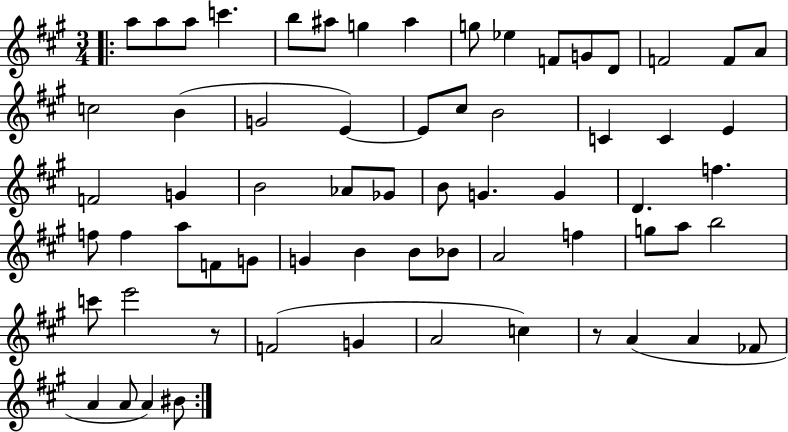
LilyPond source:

{
  \clef treble
  \numericTimeSignature
  \time 3/4
  \key a \major
  \repeat volta 2 { \bar ".|:" a''8 a''8 a''8 c'''4. | b''8 ais''8 g''4 ais''4 | g''8 ees''4 f'8 g'8 d'8 | f'2 f'8 a'8 | \break c''2 b'4( | g'2 e'4~) | e'8 cis''8 b'2 | c'4 c'4 e'4 | \break f'2 g'4 | b'2 aes'8 ges'8 | b'8 g'4. g'4 | d'4. f''4. | \break f''8 f''4 a''8 f'8 g'8 | g'4 b'4 b'8 bes'8 | a'2 f''4 | g''8 a''8 b''2 | \break c'''8 e'''2 r8 | f'2( g'4 | a'2 c''4) | r8 a'4( a'4 fes'8 | \break a'4 a'8 a'4) bis'8 | }
}